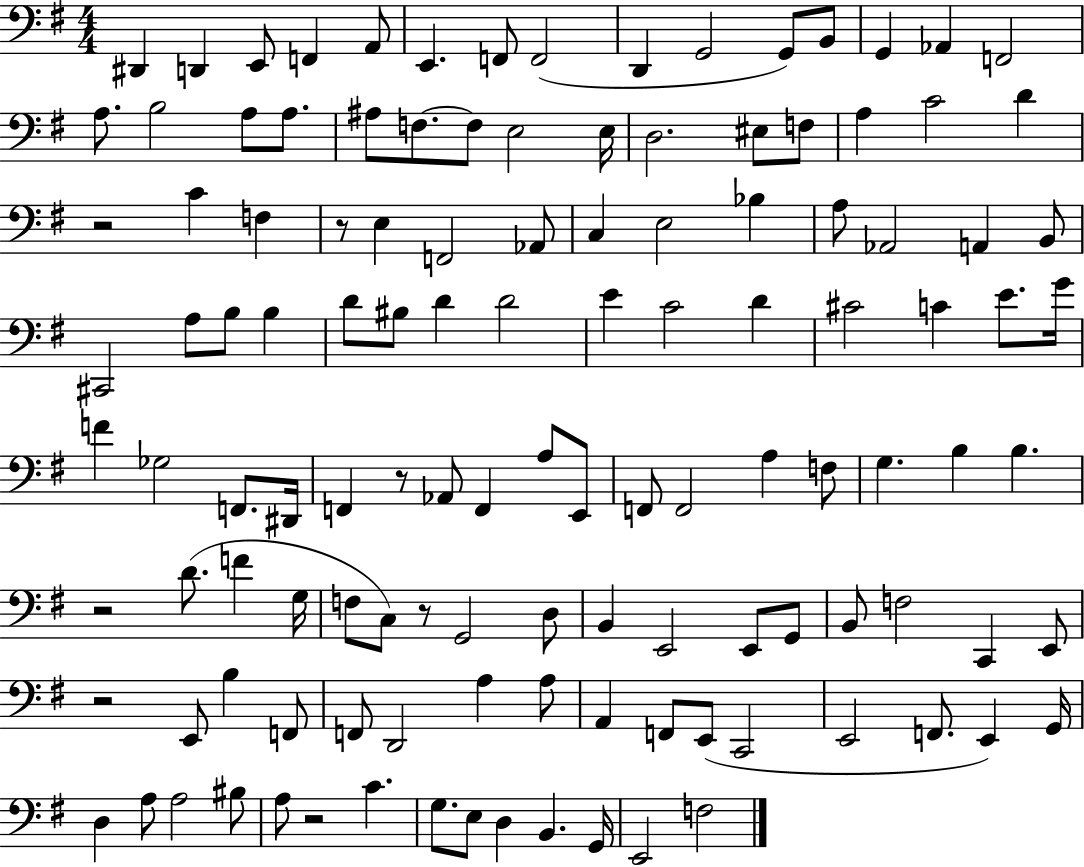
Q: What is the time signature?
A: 4/4